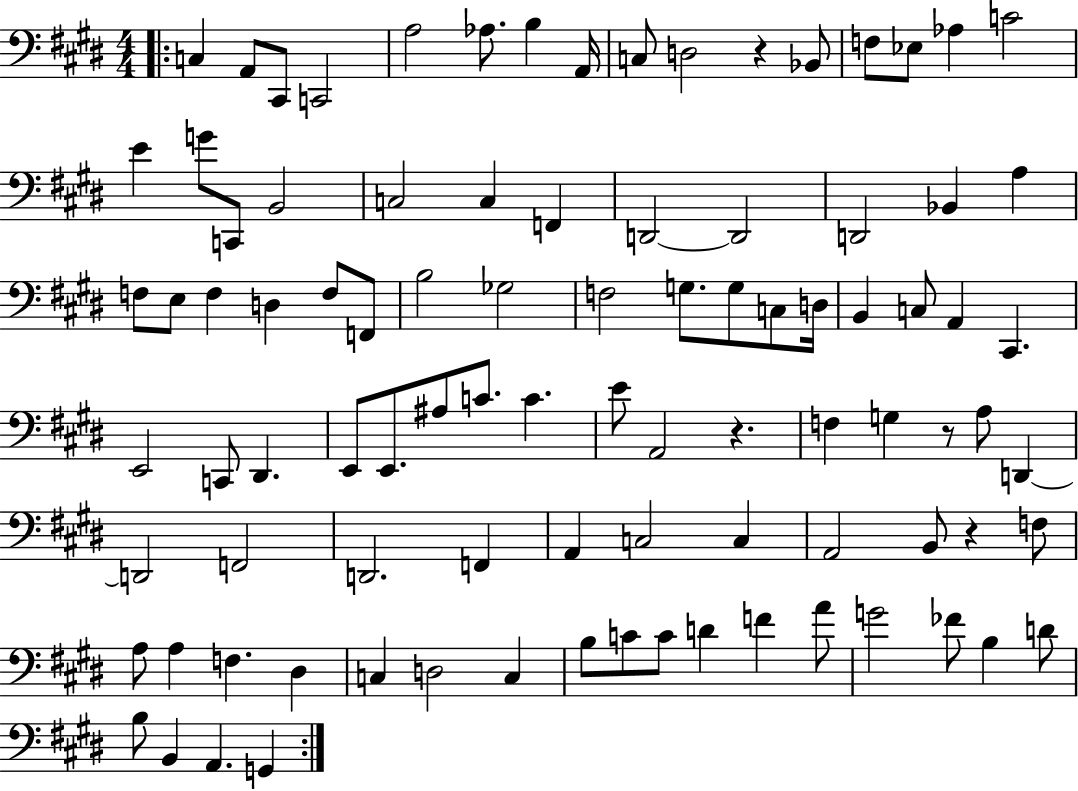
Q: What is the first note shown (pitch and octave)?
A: C3